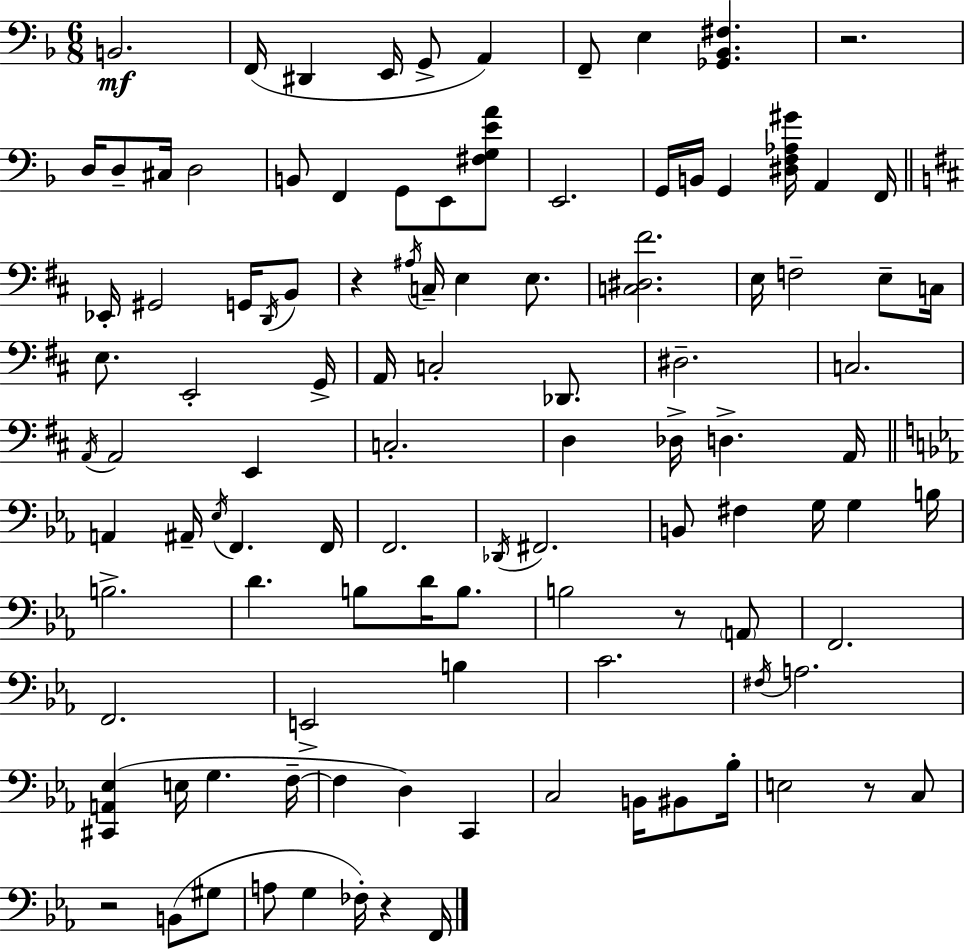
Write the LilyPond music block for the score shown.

{
  \clef bass
  \numericTimeSignature
  \time 6/8
  \key d \minor
  b,2.\mf | f,16( dis,4 e,16 g,8-> a,4) | f,8-- e4 <ges, bes, fis>4. | r2. | \break d16 d8-- cis16 d2 | b,8 f,4 g,8 e,8 <fis g e' a'>8 | e,2. | g,16 b,16 g,4 <dis f aes gis'>16 a,4 f,16 | \break \bar "||" \break \key d \major ees,16-. gis,2 g,16 \acciaccatura { d,16 } b,8 | r4 \acciaccatura { ais16 } c16-- e4 e8. | <c dis fis'>2. | e16 f2-- e8-- c16 | \break e8. e,2-. g,16-> | a,16 c2-. des,8. | dis2.-- | c2. | \break \acciaccatura { a,16 } a,2 e,4 | c2.-. | d4 des16-> d4.-> a,16 | \bar "||" \break \key ees \major a,4 ais,16-- \acciaccatura { ees16 } f,4. f,16 | f,2. | \acciaccatura { des,16 } fis,2. | b,8 fis4 g16 g4 b16 | \break b2.-> | d'4. b8 d'16 b8. | b2 r8 \parenthesize a,8 | f,2. | \break f,2. | e,2-> b4 | c'2. | \acciaccatura { fis16 } a2. | \break <cis, a, ees>4( e16 g4. f16--~ | f4 d4) c,4 | c2 b,16 bis,8 bes16-. | e2 r8 c8 | \break r2 b,8( gis8 | a8 g4 fes16-.) r4 f,16 | \bar "|."
}